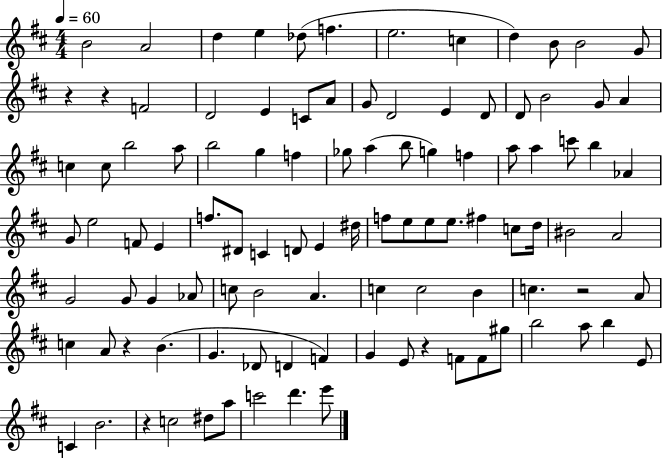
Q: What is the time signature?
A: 4/4